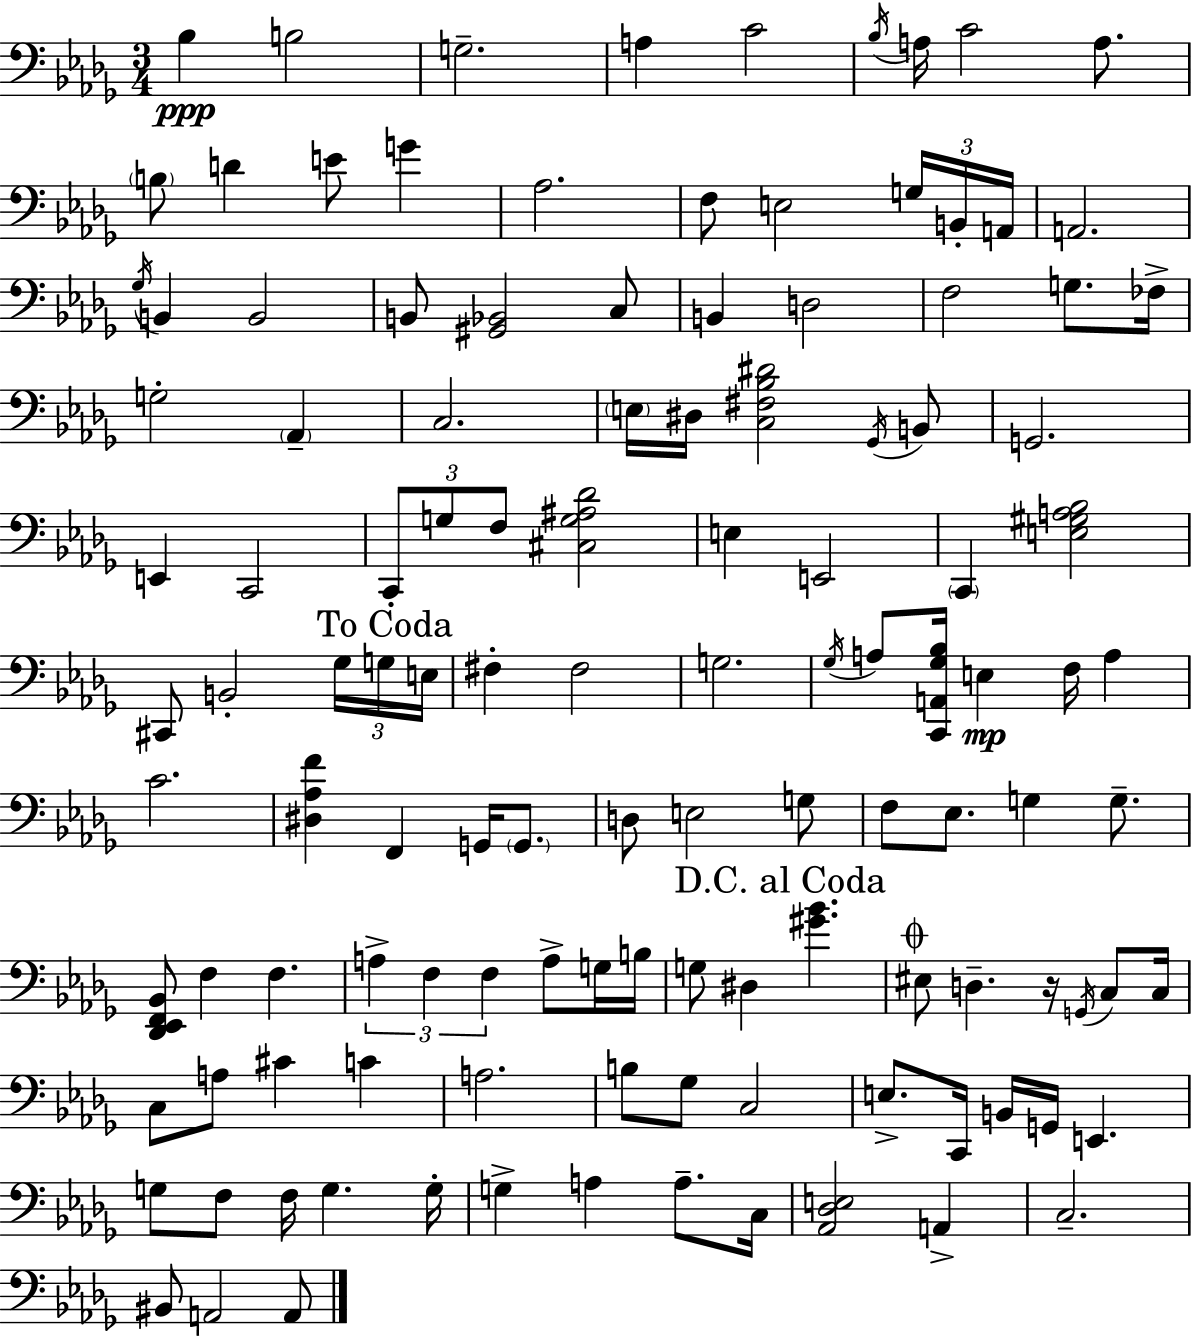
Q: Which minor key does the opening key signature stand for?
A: Bb minor